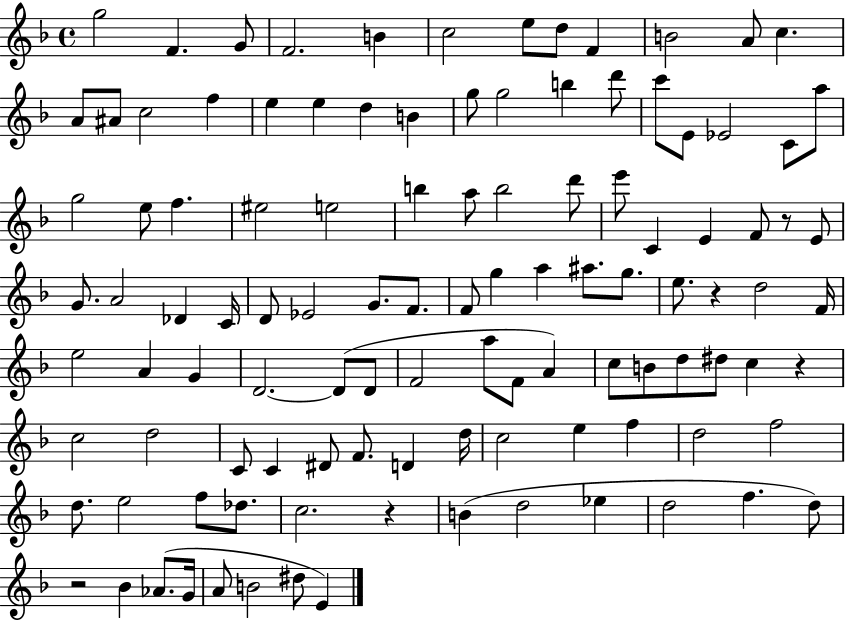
{
  \clef treble
  \time 4/4
  \defaultTimeSignature
  \key f \major
  g''2 f'4. g'8 | f'2. b'4 | c''2 e''8 d''8 f'4 | b'2 a'8 c''4. | \break a'8 ais'8 c''2 f''4 | e''4 e''4 d''4 b'4 | g''8 g''2 b''4 d'''8 | c'''8 e'8 ees'2 c'8 a''8 | \break g''2 e''8 f''4. | eis''2 e''2 | b''4 a''8 b''2 d'''8 | e'''8 c'4 e'4 f'8 r8 e'8 | \break g'8. a'2 des'4 c'16 | d'8 ees'2 g'8. f'8. | f'8 g''4 a''4 ais''8. g''8. | e''8. r4 d''2 f'16 | \break e''2 a'4 g'4 | d'2.~ d'8( d'8 | f'2 a''8 f'8 a'4) | c''8 b'8 d''8 dis''8 c''4 r4 | \break c''2 d''2 | c'8 c'4 dis'8 f'8. d'4 d''16 | c''2 e''4 f''4 | d''2 f''2 | \break d''8. e''2 f''8 des''8. | c''2. r4 | b'4( d''2 ees''4 | d''2 f''4. d''8) | \break r2 bes'4 aes'8.( g'16 | a'8 b'2 dis''8 e'4) | \bar "|."
}